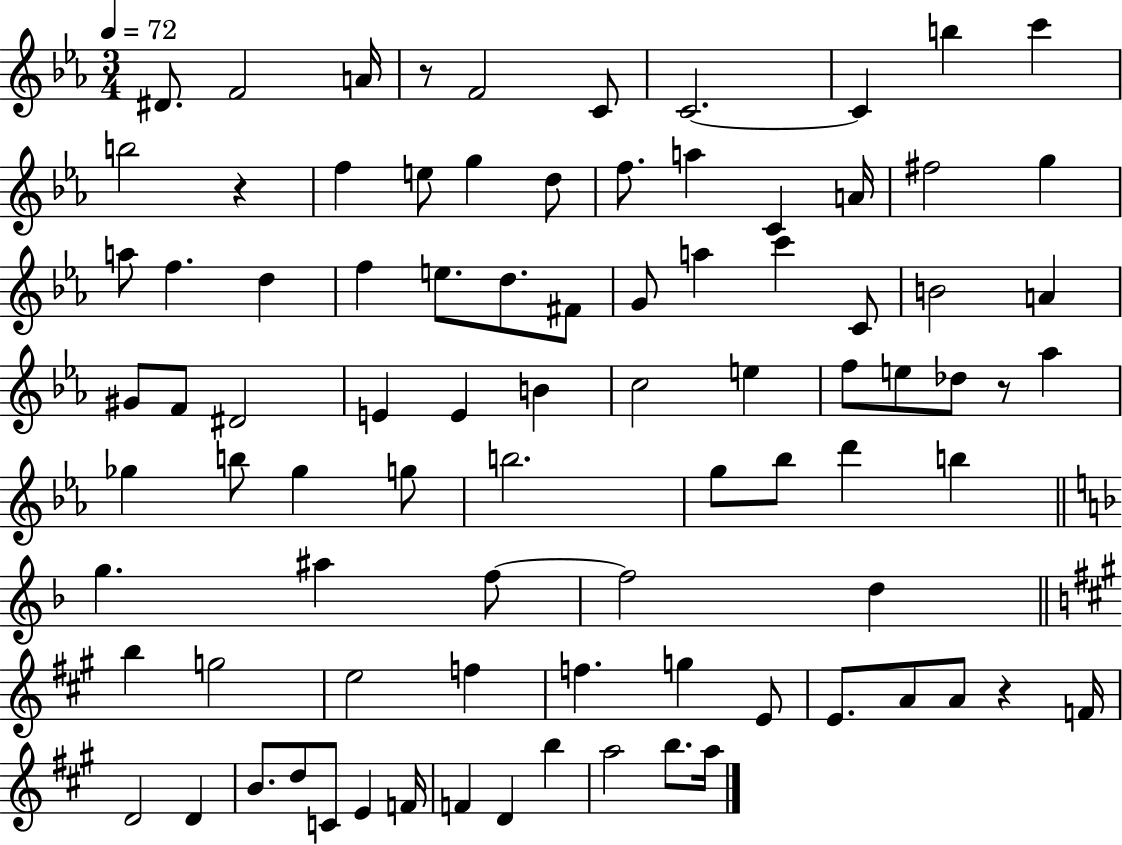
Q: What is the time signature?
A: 3/4